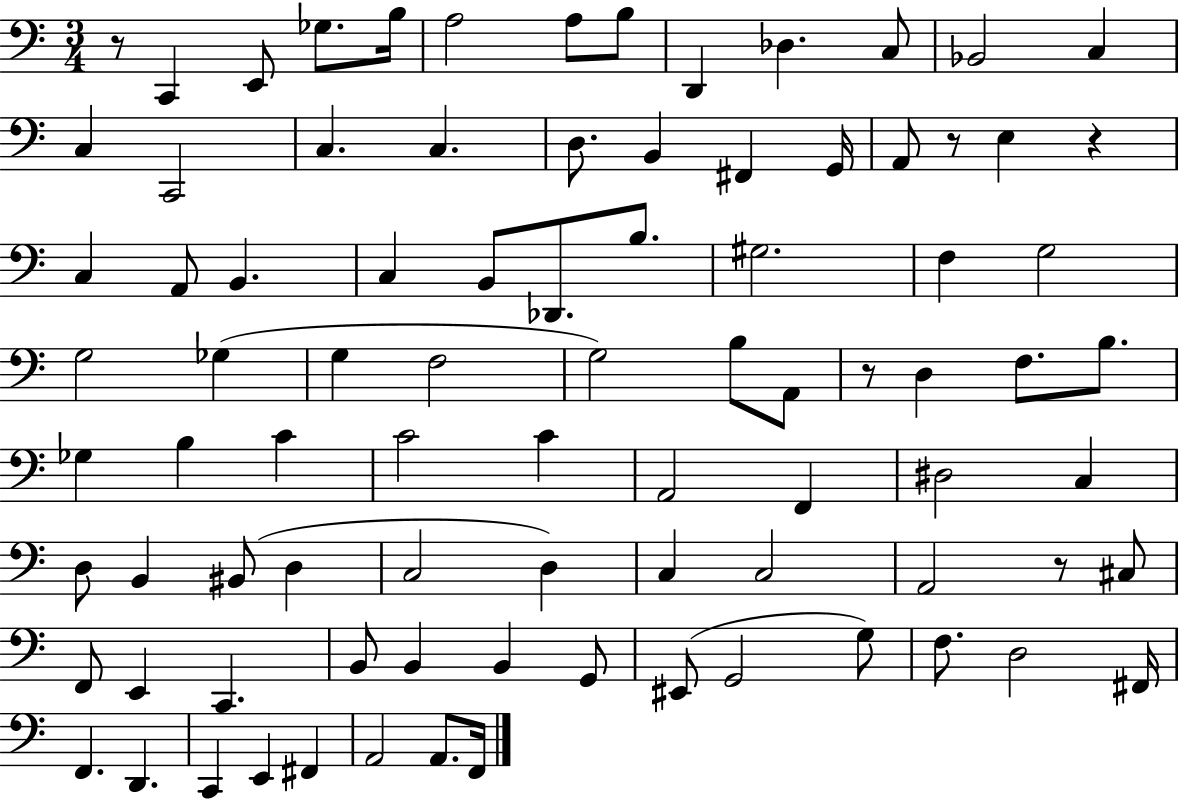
{
  \clef bass
  \numericTimeSignature
  \time 3/4
  \key c \major
  r8 c,4 e,8 ges8. b16 | a2 a8 b8 | d,4 des4. c8 | bes,2 c4 | \break c4 c,2 | c4. c4. | d8. b,4 fis,4 g,16 | a,8 r8 e4 r4 | \break c4 a,8 b,4. | c4 b,8 des,8. b8. | gis2. | f4 g2 | \break g2 ges4( | g4 f2 | g2) b8 a,8 | r8 d4 f8. b8. | \break ges4 b4 c'4 | c'2 c'4 | a,2 f,4 | dis2 c4 | \break d8 b,4 bis,8( d4 | c2 d4) | c4 c2 | a,2 r8 cis8 | \break f,8 e,4 c,4. | b,8 b,4 b,4 g,8 | eis,8( g,2 g8) | f8. d2 fis,16 | \break f,4. d,4. | c,4 e,4 fis,4 | a,2 a,8. f,16 | \bar "|."
}